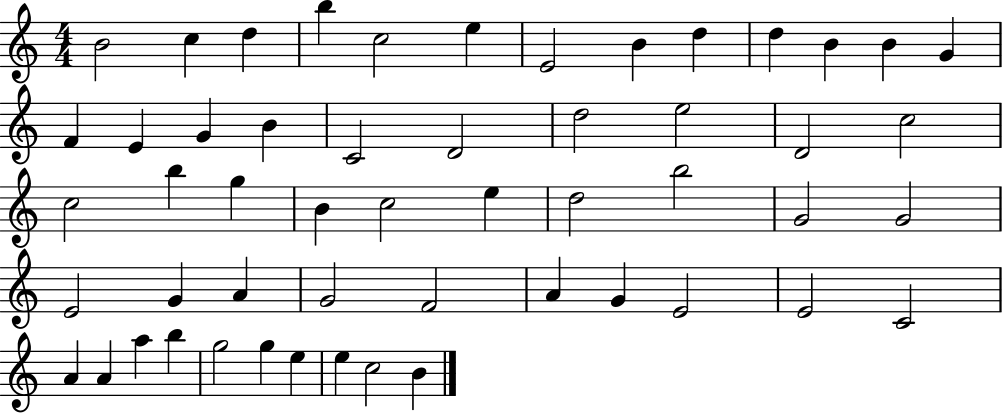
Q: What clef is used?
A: treble